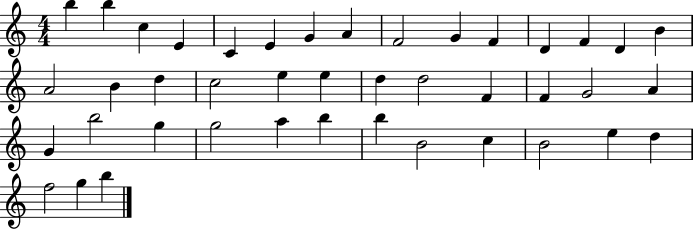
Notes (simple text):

B5/q B5/q C5/q E4/q C4/q E4/q G4/q A4/q F4/h G4/q F4/q D4/q F4/q D4/q B4/q A4/h B4/q D5/q C5/h E5/q E5/q D5/q D5/h F4/q F4/q G4/h A4/q G4/q B5/h G5/q G5/h A5/q B5/q B5/q B4/h C5/q B4/h E5/q D5/q F5/h G5/q B5/q